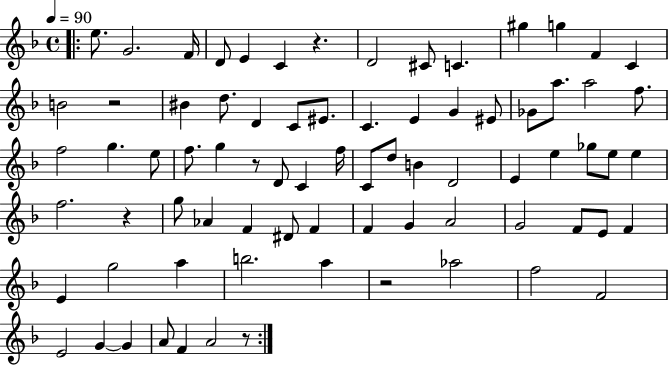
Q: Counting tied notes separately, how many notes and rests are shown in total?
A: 77